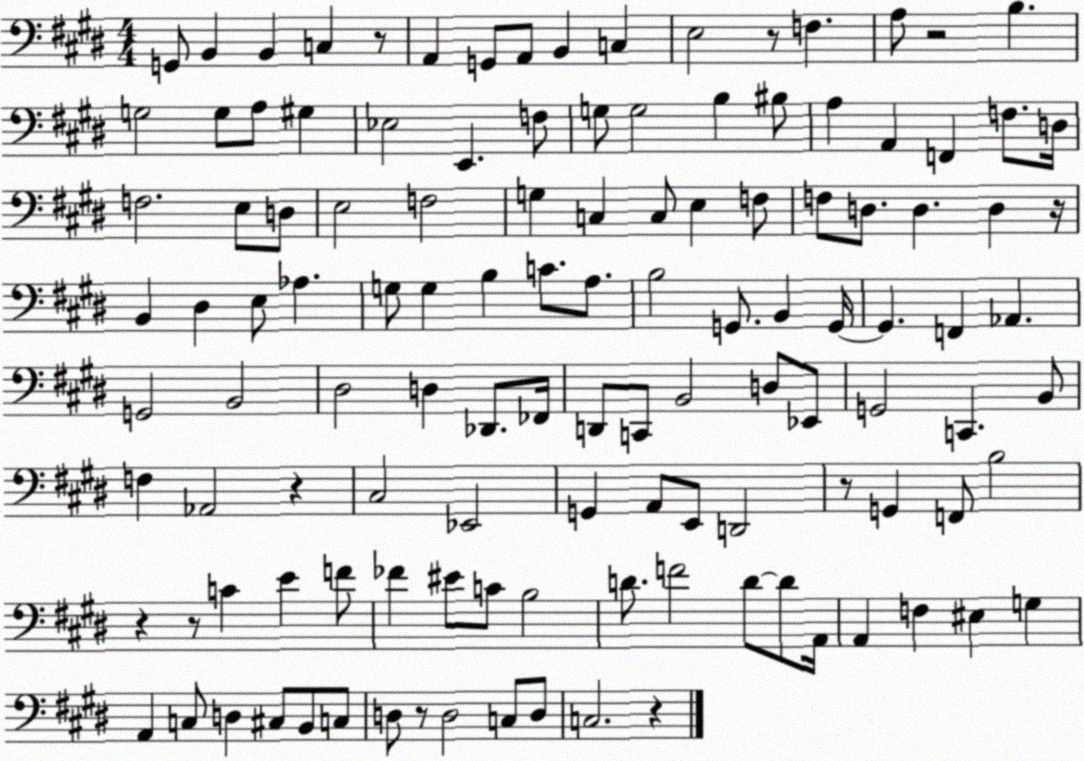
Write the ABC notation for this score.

X:1
T:
M:4/4
L:1/8
K:E clef=bass
=G,, B,,2 B,,2 =C,2 z | A,,2 =G,, A,, B,,2 =C,2 | E,4 z =F,3 | A, z4 B,3 |
=G,4 =G, A, ^G,2 | _E,4 =E,,3 =F, | =G, =G,4 B,2 ^B, | A,2 A,,2 =F,,2 =F,3/2 =D,/2 |
=F,6 E, =D, | E,4 =F,4 | =G,2 =C,2 =C, E,2 =F, | =F, =D,3/2 =D,3 =D,2 z/2 |
B,,2 D,2 E, _A,3 | =G, =G,2 B,2 =C3/2 A,3/2 | B,4 =G,,3/2 B,,2 =G,,/2- | =G,,3 =F,,2 _A,,3 |
=G,,4 B,,4 | D,4 =D,2 _D,,3/2 _F,,/2 | =D,, =C,, B,,4 =D, _E,, | =G,,4 =C,,3 B,, |
=F,2 _A,,4 z2 | C,4 _E,,4 | =G,,2 A,, E,, =D,,4 | z =G,,2 =F,, B,4 |
z2 z =C2 E2 =F | _F2 ^E =C B,4 | =D3/2 =F4 =D- =D A,,/2 | A,,2 =F,2 ^E,2 =G,2 |
A,,2 =C, =D,2 ^C, B,, =C, | =D, z =D,4 =C, =D, | =C,6 z2 |]